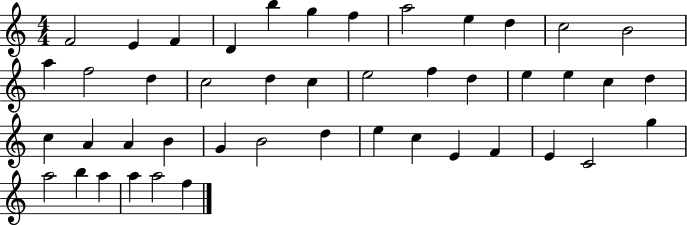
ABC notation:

X:1
T:
M:4/4
L:1/8
K:C
F4 E2 F2 | D2 b2 g2 f2 | a4 e2 d2 | c4 B4 |
a2 f4 d2 | c4 d2 c2 | e4 f2 d2 | e2 e2 c2 d2 |
c2 A2 A2 B2 | G2 B4 d2 | e2 c2 E2 F2 | E2 C4 g2 |
a4 b2 a2 | a2 a4 f2 |]